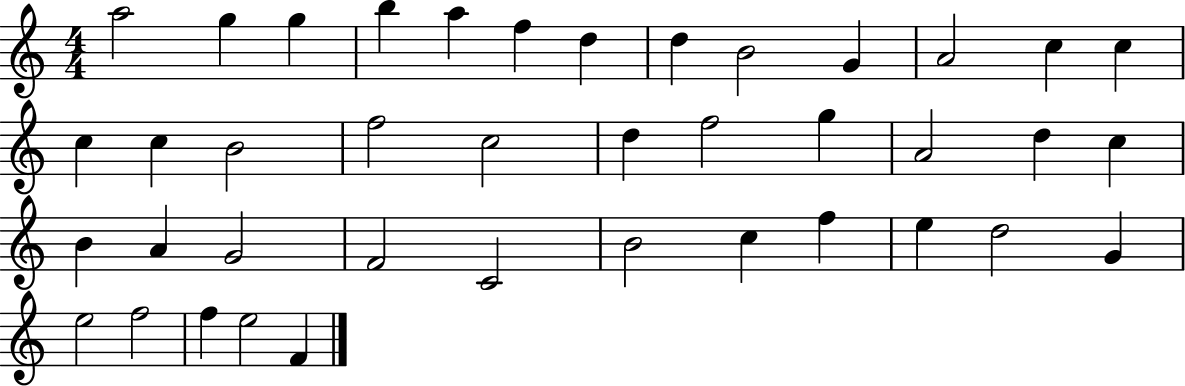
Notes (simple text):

A5/h G5/q G5/q B5/q A5/q F5/q D5/q D5/q B4/h G4/q A4/h C5/q C5/q C5/q C5/q B4/h F5/h C5/h D5/q F5/h G5/q A4/h D5/q C5/q B4/q A4/q G4/h F4/h C4/h B4/h C5/q F5/q E5/q D5/h G4/q E5/h F5/h F5/q E5/h F4/q